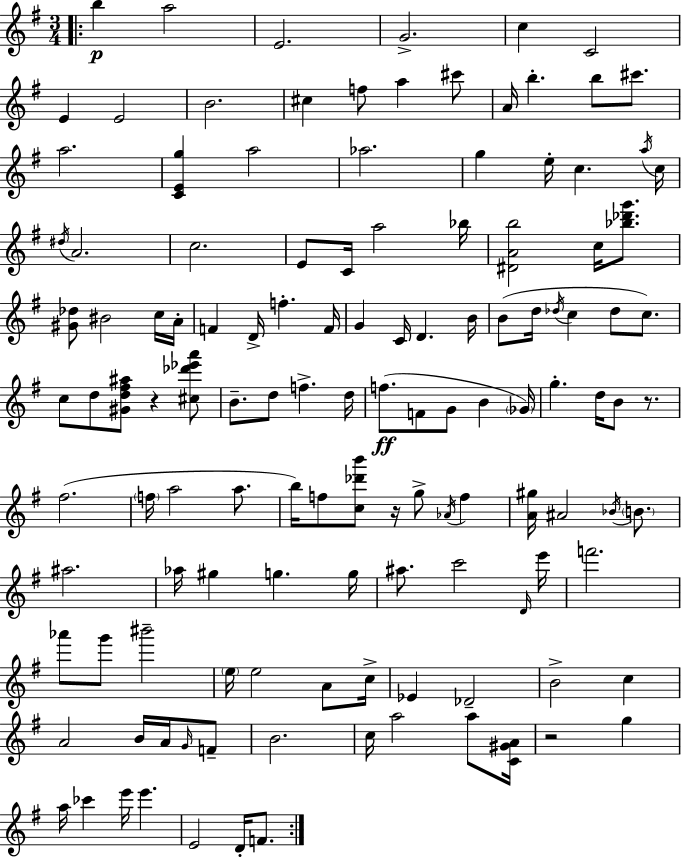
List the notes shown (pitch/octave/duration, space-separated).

B5/q A5/h E4/h. G4/h. C5/q C4/h E4/q E4/h B4/h. C#5/q F5/e A5/q C#6/e A4/s B5/q. B5/e C#6/e. A5/h. [C4,E4,G5]/q A5/h Ab5/h. G5/q E5/s C5/q. {A5/s} C5/s {D#5/s} A4/h. C5/h. E4/e C4/s A5/h Bb5/s [D#4,A4,B5]/h C5/s [Bb5,Db6,G6]/e. [G#4,Db5]/e B#4/h C5/s A4/s F4/q D4/s F5/q. F4/s G4/q C4/s D4/q. B4/s B4/e D5/s {Db5/s} C5/q Db5/e C5/e. C5/e D5/e [G#4,D5,F#5,A#5]/e R/q [C#5,Db6,Eb6,A6]/e B4/e. D5/e F5/q. D5/s F5/e. F4/e G4/e B4/q Gb4/s G5/q. D5/s B4/e R/e. F#5/h. F5/s A5/h A5/e. B5/s F5/e [C5,Db6,B6]/e R/s G5/e {Ab4/s} F5/q [A4,G#5]/s A#4/h {Bb4/s} B4/e. A#5/h. Ab5/s G#5/q G5/q. G5/s A#5/e. C6/h {D4/s} E6/s F6/h. Ab6/e G6/e B#6/h E5/s E5/h A4/e C5/s Eb4/q Db4/h B4/h C5/q A4/h B4/s A4/s {G4/s} F4/e B4/h. C5/s A5/h A5/e [C4,G#4,A4]/s R/h G5/q A5/s Cb6/q E6/s E6/q. E4/h D4/s F4/e.